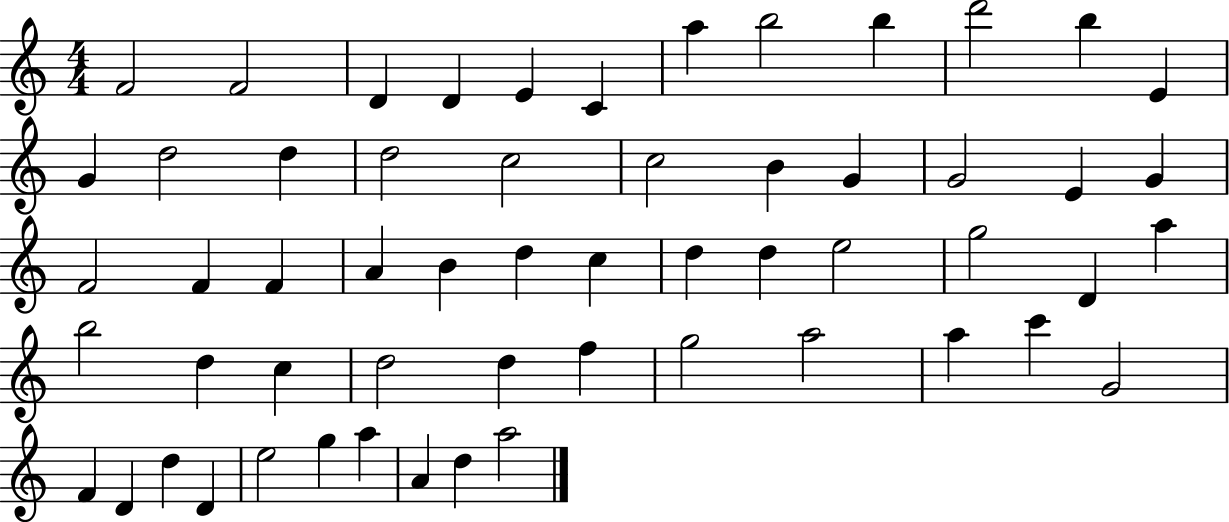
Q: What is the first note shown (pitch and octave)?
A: F4